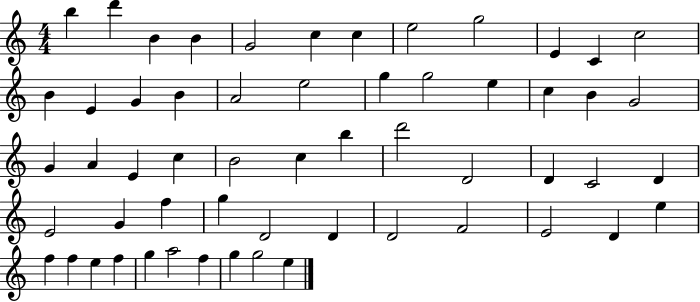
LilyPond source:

{
  \clef treble
  \numericTimeSignature
  \time 4/4
  \key c \major
  b''4 d'''4 b'4 b'4 | g'2 c''4 c''4 | e''2 g''2 | e'4 c'4 c''2 | \break b'4 e'4 g'4 b'4 | a'2 e''2 | g''4 g''2 e''4 | c''4 b'4 g'2 | \break g'4 a'4 e'4 c''4 | b'2 c''4 b''4 | d'''2 d'2 | d'4 c'2 d'4 | \break e'2 g'4 f''4 | g''4 d'2 d'4 | d'2 f'2 | e'2 d'4 e''4 | \break f''4 f''4 e''4 f''4 | g''4 a''2 f''4 | g''4 g''2 e''4 | \bar "|."
}